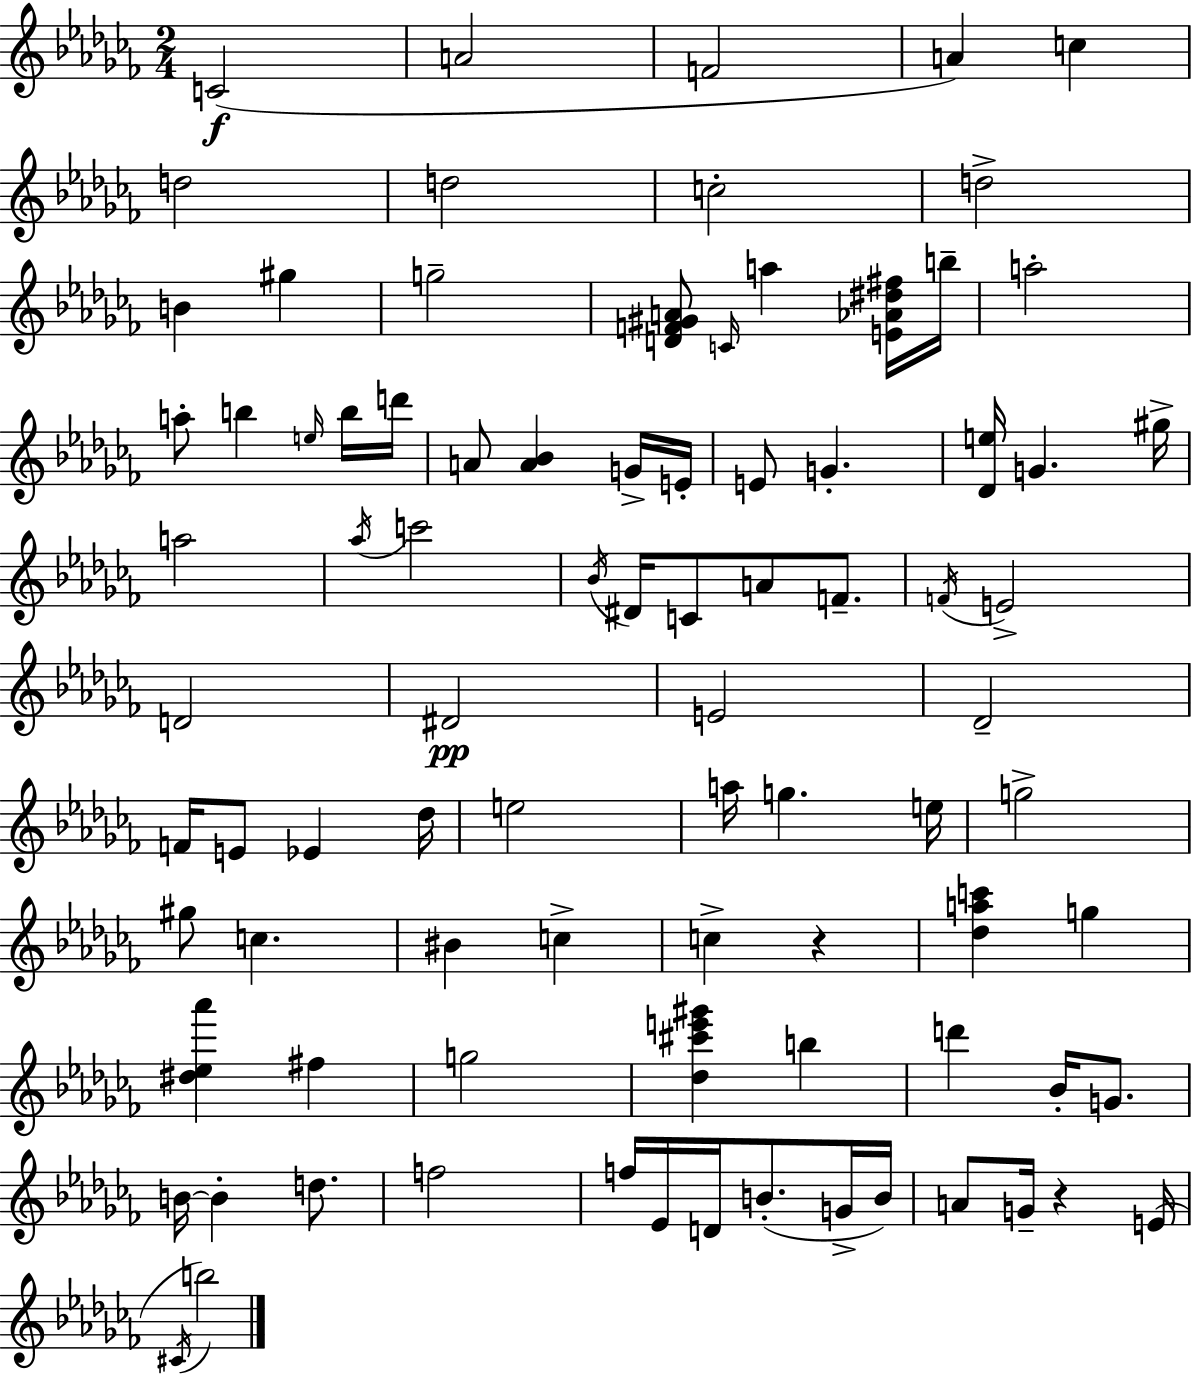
X:1
T:
M:2/4
L:1/8
K:Abm
(!f!=C4 | =A4 | =F4 | =A2) =c2 |
=d4 | =d4 | .=c4 | !accent!=d4 |
=B2 ^g2 | !tenuto!=g4 | [=D=F^G=A] {=C/2} =a2 [=E_A^d^f]/2 !tenuto!=b/2 | .=a4 |
.=a =b2 {=e/2} =b/2 =d'/2 | =A [=AB]2 !accent!=G/2 .=E/2 | =E .=G3 | [D=e]/2 =G3 !accent!^g/2 |
=a4 | {/a/2} =c'4 | {/B/2} ^D/2 =C =A !tenuto!=F3/2 | {/=F/2} !accent!=E4 |
=D4 | !pp!^D4 | =E4 | !tenuto!D4 |
=F/2 =E _E2 d/2 | =e4 | =a/2 =g3 =e/2 | !accent!=g4 |
^g =c3 | ^B2 !accent!=c2 | !accent!=c2 z2 | [d=a=c']2 =g2 |
[^dea']2 ^f2 | =g4 | [d^c'=e'^g']2 =b2 | =d'2 .B/2 =G3/2 |
=B/2- .=B2 =d3/2 | =f4 | =f/2 E/2 =D/2 (.=B3/2 !accent!=G/2 =B/2) | =A !tenuto!=G/2 z2 (=E/2 |
{/^C/2} =b4) |]